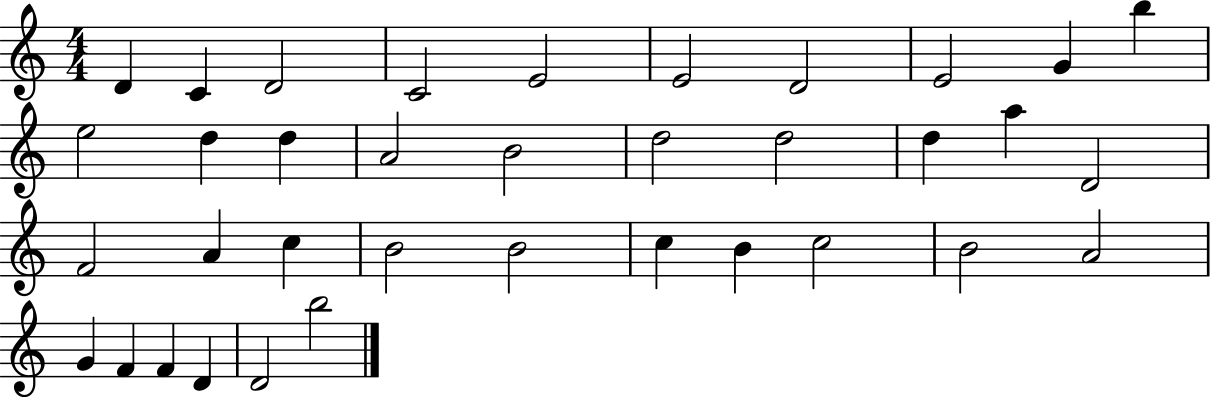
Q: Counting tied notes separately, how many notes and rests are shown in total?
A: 36